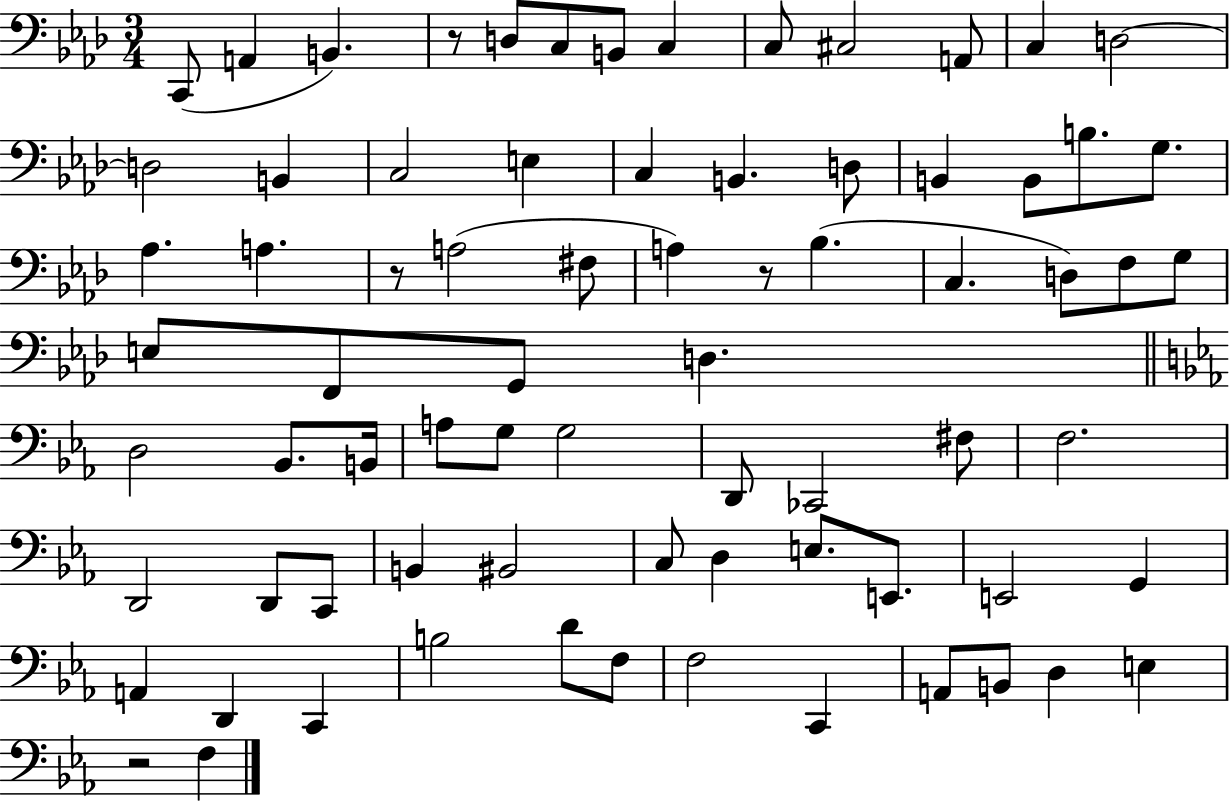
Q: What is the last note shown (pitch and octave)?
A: F3